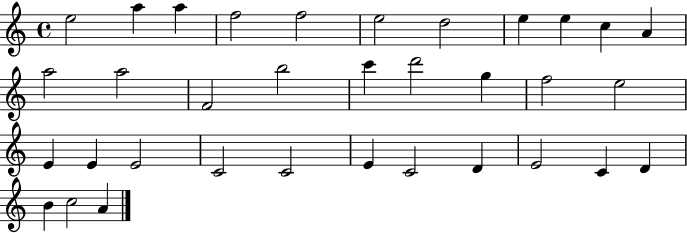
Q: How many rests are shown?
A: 0